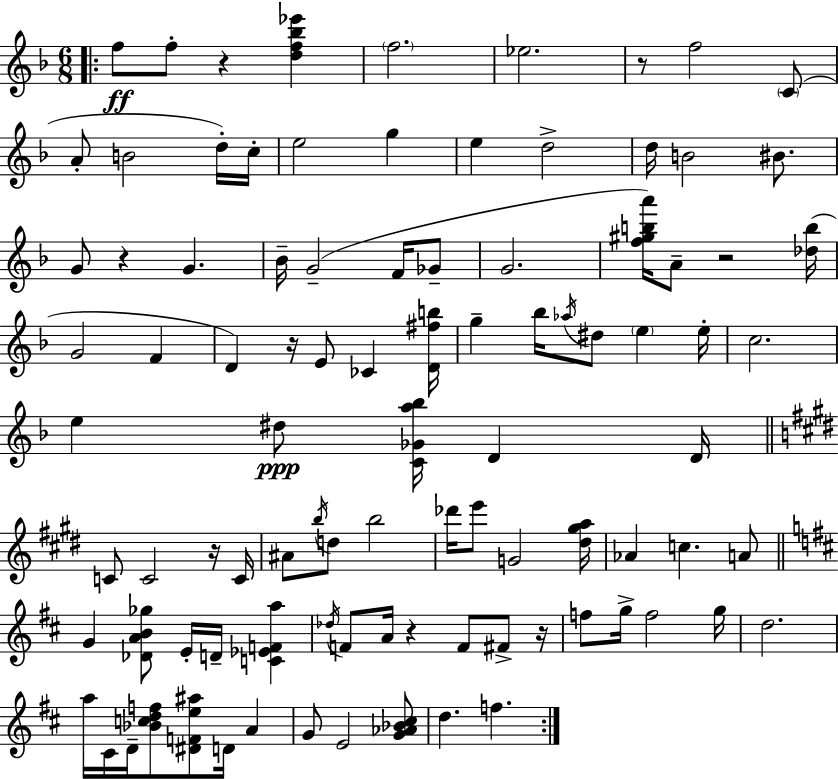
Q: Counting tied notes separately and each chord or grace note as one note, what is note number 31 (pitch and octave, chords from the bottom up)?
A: D4